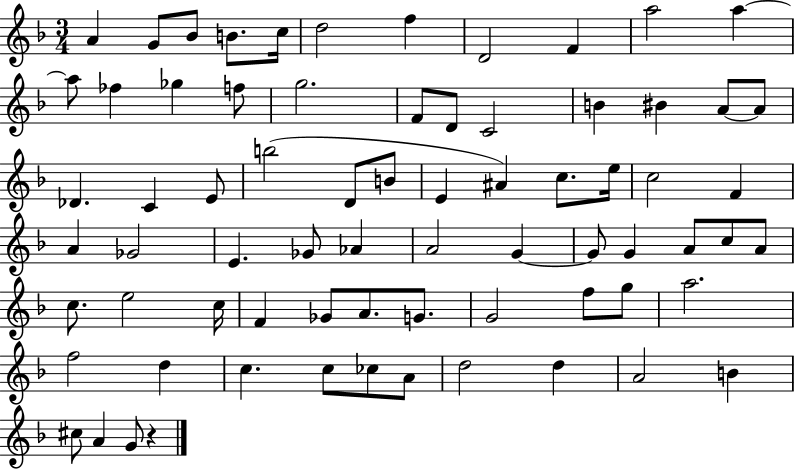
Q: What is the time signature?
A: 3/4